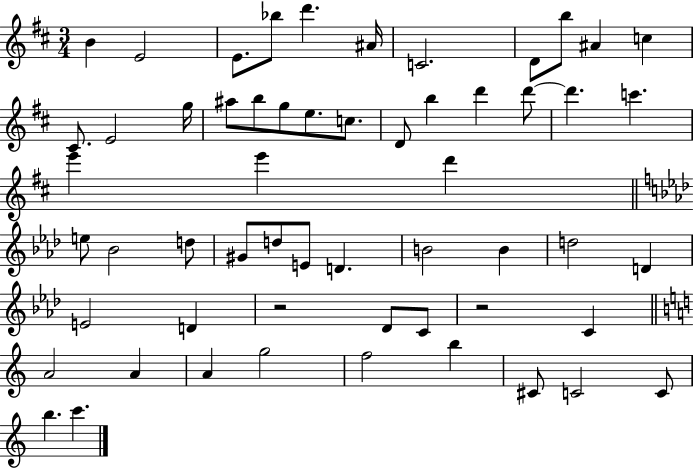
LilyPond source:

{
  \clef treble
  \numericTimeSignature
  \time 3/4
  \key d \major
  b'4 e'2 | e'8. bes''8 d'''4. ais'16 | c'2. | d'8 b''8 ais'4 c''4 | \break cis'8. e'2 g''16 | ais''8 b''8 g''8 e''8. c''8. | d'8 b''4 d'''4 d'''8~ | d'''4. c'''4. | \break e'''4 e'''4 d'''4 | \bar "||" \break \key aes \major e''8 bes'2 d''8 | gis'8 d''8 e'8 d'4. | b'2 b'4 | d''2 d'4 | \break e'2 d'4 | r2 des'8 c'8 | r2 c'4 | \bar "||" \break \key a \minor a'2 a'4 | a'4 g''2 | f''2 b''4 | cis'8 c'2 c'8 | \break b''4. c'''4. | \bar "|."
}